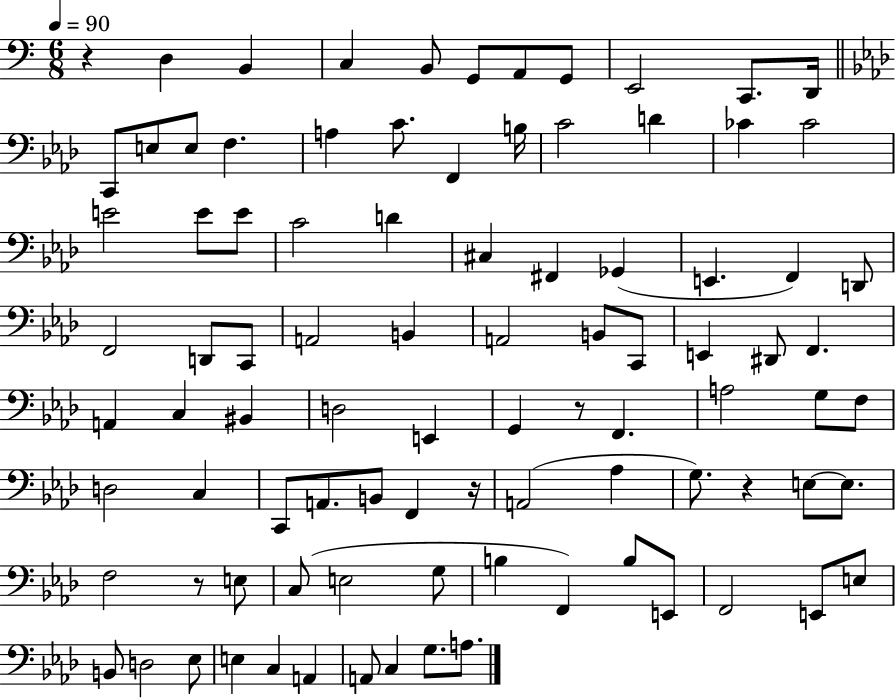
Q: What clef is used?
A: bass